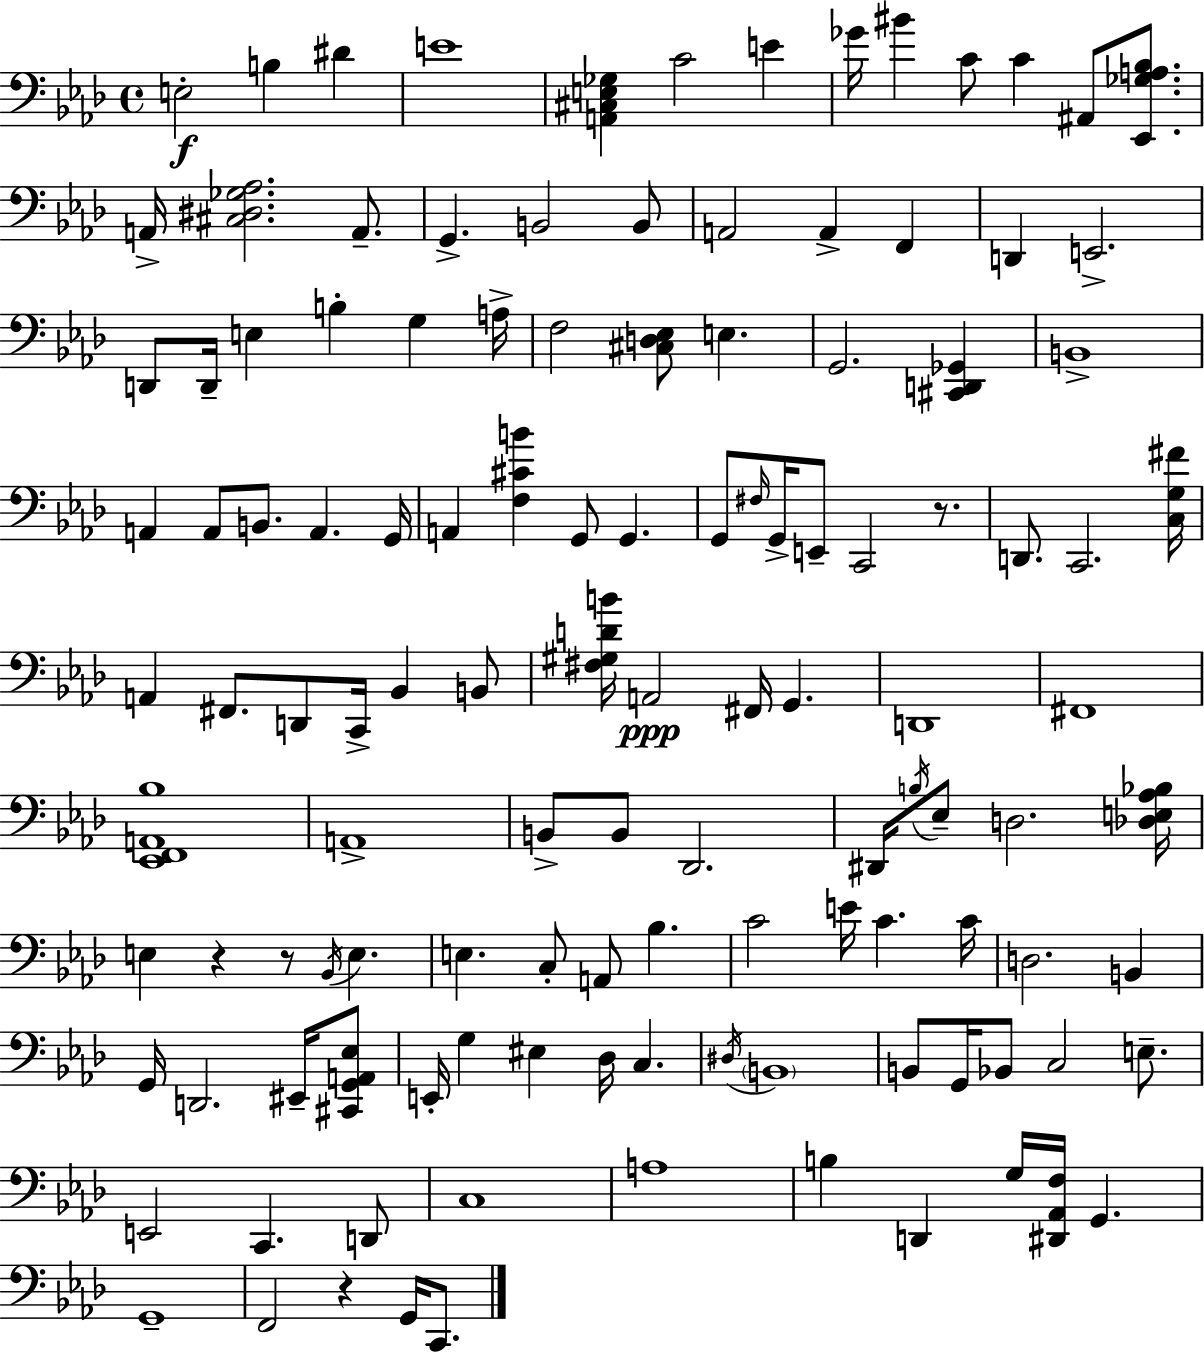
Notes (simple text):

E3/h B3/q D#4/q E4/w [A2,C#3,E3,Gb3]/q C4/h E4/q Gb4/s B#4/q C4/e C4/q A#2/e [Eb2,Gb3,A3,Bb3]/e. A2/s [C#3,D#3,Gb3,Ab3]/h. A2/e. G2/q. B2/h B2/e A2/h A2/q F2/q D2/q E2/h. D2/e D2/s E3/q B3/q G3/q A3/s F3/h [C#3,D3,Eb3]/e E3/q. G2/h. [C#2,D2,Gb2]/q B2/w A2/q A2/e B2/e. A2/q. G2/s A2/q [F3,C#4,B4]/q G2/e G2/q. G2/e {F#3/s} G2/s E2/e C2/h R/e. D2/e. C2/h. [C3,G3,F#4]/s A2/q F#2/e. D2/e C2/s Bb2/q B2/e [F#3,G#3,D4,B4]/s A2/h F#2/s G2/q. D2/w F#2/w [Eb2,F2,A2,Bb3]/w A2/w B2/e B2/e Db2/h. D#2/s {B3/s} Eb3/e D3/h. [Db3,E3,Ab3,Bb3]/s E3/q R/q R/e {Bb2/s} E3/q. E3/q. C3/e A2/e Bb3/q. C4/h E4/s C4/q. C4/s D3/h. B2/q G2/s D2/h. E#2/s [C#2,G2,A2,Eb3]/e E2/s G3/q E#3/q Db3/s C3/q. {D#3/s} B2/w B2/e G2/s Bb2/e C3/h E3/e. E2/h C2/q. D2/e C3/w A3/w B3/q D2/q G3/s [D#2,Ab2,F3]/s G2/q. G2/w F2/h R/q G2/s C2/e.